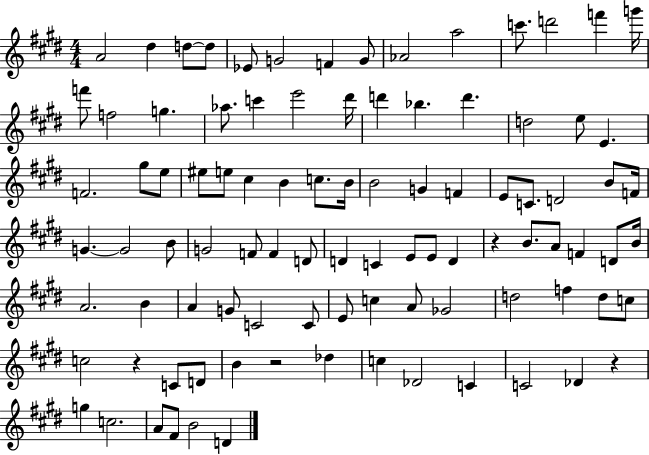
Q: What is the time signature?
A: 4/4